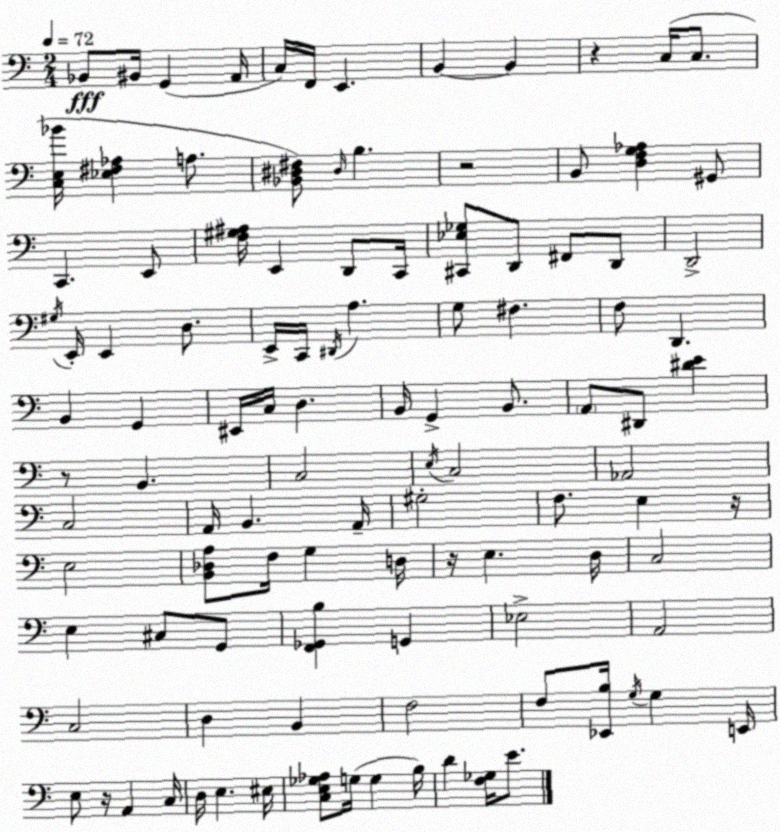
X:1
T:
M:2/4
L:1/8
Q:1/4=72
K:C clef=bass
!fff!_B,, ^B,,/2 (G,,2 A,,/2 | C,/2) F,,/2 E,,3 | B,,2- B,,2 | z2 (C,/2 C,3/2 |
[C,E,_B]/2 [_E,^F,_A,]2 =A,3/2 | [_B,,^D,^F,]) {^D,/2} =B,3 | z4 | B,, [D,F,G,_A,]2 ^G,, |
C,,3 E,, | [F,^G,^A,]/2 E,,2 D,, C,,/2 | [^C,,_E,_G,] D,, ^F,, D,, | !accent!D,,4 |
{/^G,/2} .E,,/2 E,,2 D,3/2 | !accent!E,,/2 C,,/2 {/^D,,/2} A,3 | G, ^F,3 | F, D,,3 |
B,,2 G,,2 | ^E,,/2 C,/2 D,3 | B,,/2 !accent!G,,2 B,,3/2 | A,, ^D,, [^DE]2 |
z B,,3 | C,4 | {/E,/2} C,4 | _A,,4 |
C,4 | A,,/2 B,,3 !tenuto!A,,/2 | .^G,4 | F,3/2 E,2 z/2 |
E,4 | [B,,_D,A,] F,/2 G,2 =D,/2 | z/2 E,3 D,/2 | C,4 |
E,2 ^C, G,, | [F,,_G,,B,]2 =G,,2 | !accent!_E,4 | A,,4 |
C,4 | D,2 B,,2 | F,4 | F, [_E,,B,]/2 {/G,/2} G,2 =E,,/2 |
E, z/2 A,,2 C,/2 | D,/2 E,3 ^E,/2 | [C,E,_G,_A,] (=G,/2 =G,2 B,/2) | D2 [F,_G,]/2 E3/2 |]